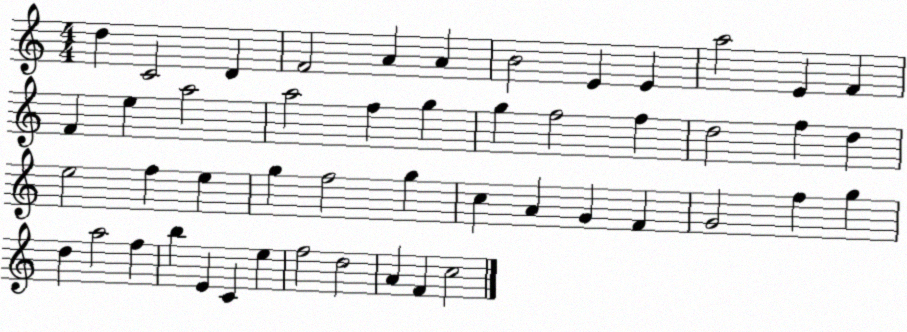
X:1
T:
M:4/4
L:1/8
K:C
d2 C4 D2 | F4 A2 A2 | B4 E2 E2 | a4 E2 F2 |
F2 e2 a4 | a4 f2 g2 | g2 f4 f2 | d4 f2 d2 |
e4 f2 e2 | g2 f4 g2 | c2 A2 G2 F2 | G4 f2 g2 |
d2 a4 f2 | b2 E2 C2 e2 | f4 d4 | A2 F2 c4 |]